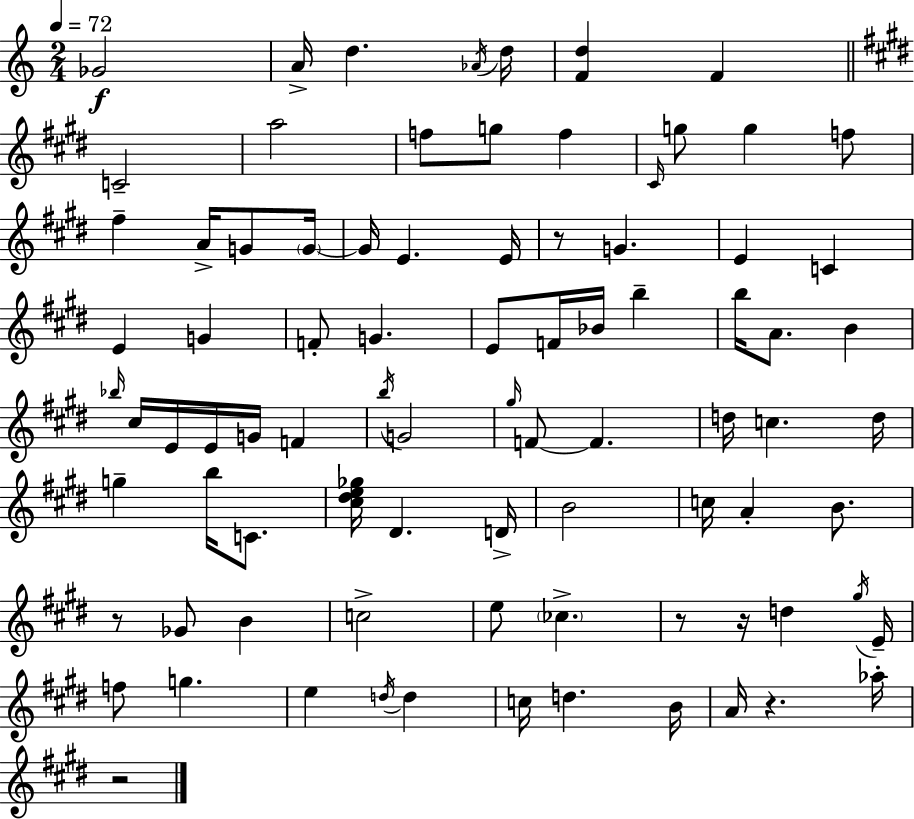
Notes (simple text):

Gb4/h A4/s D5/q. {Ab4/s} D5/s [F4,D5]/q F4/q C4/h A5/h F5/e G5/e F5/q {C#4/s} G5/e G5/q F5/e F#5/q A4/s G4/e G4/s G4/s E4/q. E4/s R/e G4/q. E4/q C4/q E4/q G4/q F4/e G4/q. E4/e F4/s Bb4/s B5/q B5/s A4/e. B4/q {Bb5/s} C#5/s E4/s E4/s G4/s F4/q {B5/s} G4/h {G#5/s} F4/e F4/q. D5/s C5/q. D5/s G5/q B5/s C4/e. [C#5,D#5,E5,Gb5]/s D#4/q. D4/s B4/h C5/s A4/q B4/e. R/e Gb4/e B4/q C5/h E5/e Cb5/q. R/e R/s D5/q {G#5/s} E4/s F5/e G5/q. E5/q {D5/s} D5/q C5/s D5/q. B4/s A4/s R/q. Ab5/s R/h